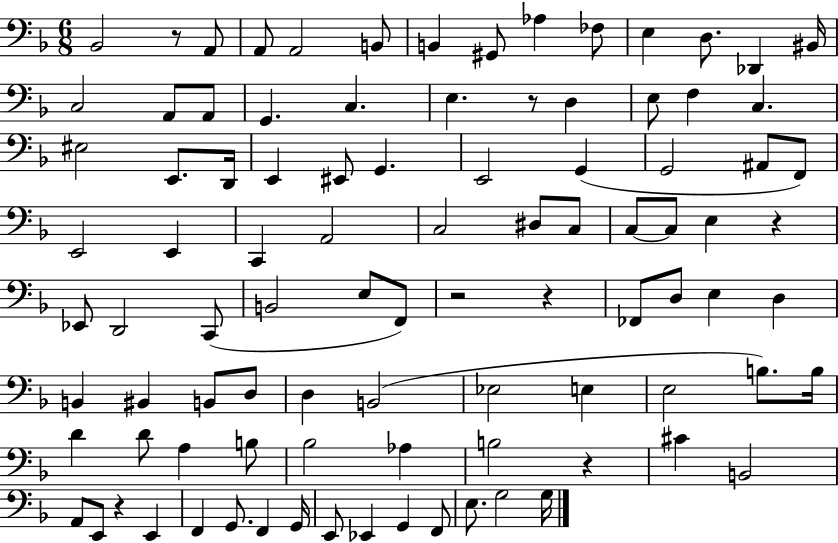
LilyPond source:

{
  \clef bass
  \numericTimeSignature
  \time 6/8
  \key f \major
  bes,2 r8 a,8 | a,8 a,2 b,8 | b,4 gis,8 aes4 fes8 | e4 d8. des,4 bis,16 | \break c2 a,8 a,8 | g,4. c4. | e4. r8 d4 | e8 f4 c4. | \break eis2 e,8. d,16 | e,4 eis,8 g,4. | e,2 g,4( | g,2 ais,8 f,8) | \break e,2 e,4 | c,4 a,2 | c2 dis8 c8 | c8~ c8 e4 r4 | \break ees,8 d,2 c,8( | b,2 e8 f,8) | r2 r4 | fes,8 d8 e4 d4 | \break b,4 bis,4 b,8 d8 | d4 b,2( | ees2 e4 | e2 b8.) b16 | \break d'4 d'8 a4 b8 | bes2 aes4 | b2 r4 | cis'4 b,2 | \break a,8 e,8 r4 e,4 | f,4 g,8. f,4 g,16 | e,8 ees,4 g,4 f,8 | e8. g2 g16 | \break \bar "|."
}